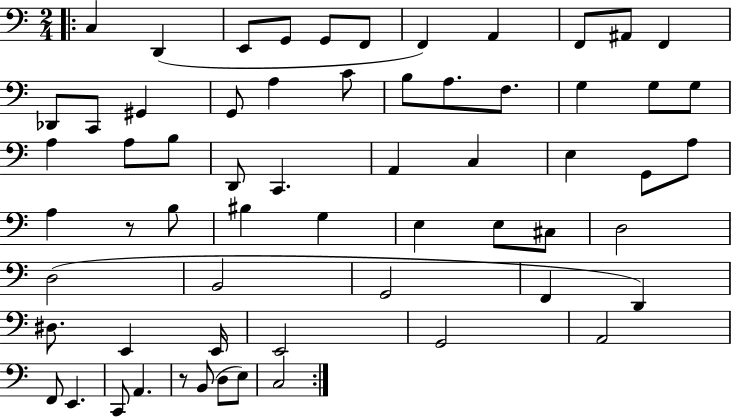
X:1
T:
M:2/4
L:1/8
K:C clef=bass
|: C,2 (D,,2 | E,, G,, G,, F,, | F,,2) A,,2 | F,, ^A,, F,,2 |
_D,, C,, ^G,,2 | G,, A,2 C | B, A,3/2 F,3/2 | G,2 G, G, |
A,2 A, B, | D,, C,,3 | A,,2 C,2 | E,2 G,, A, |
A,2 z B, | ^B,2 G,2 | E,2 E, ^C, | D,4 |
(D,4 | B,,4 | G,,4 | F,,2 D,,2) |
^D,3/2 E,,2 E,,/2 | E,,4 | G,,4 | A,,4 |
F,, E,,3 | C,, A,,3 | z (B,, D, E,) | C,4 :|